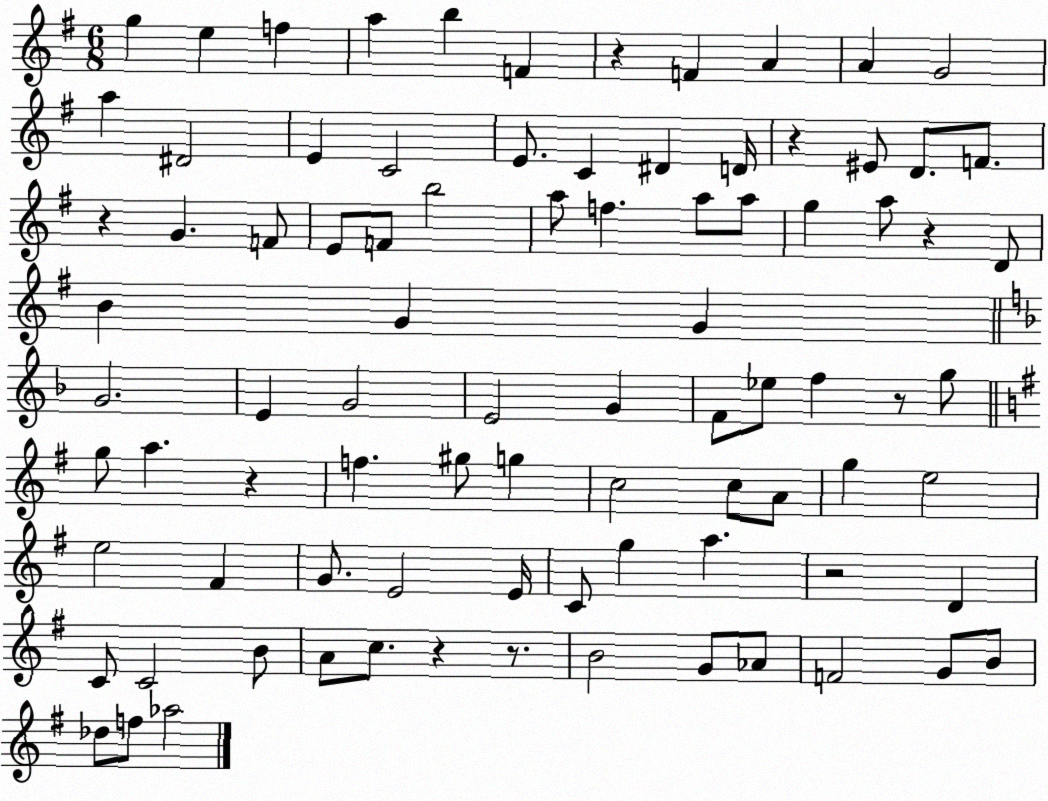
X:1
T:
M:6/8
L:1/8
K:G
g2 e2 =f2 | a2 b2 =F2 | z2 =F2 A2 | A2 G4 |
a2 ^D4 | E2 C4 | E3/2 C2 ^D2 =D/2 | z2 ^E D3/2 =F3/2 |
z2 G3 =F | E =F b4 | a =f3 a a | g2 a z2 D |
B2 G2 G2 ||
K:F
G6 | E2 G4 | E4 G2 | F _e f2 z g ||
K:G
g a3 z2 | =f3 ^g =g2 | c4 c A | g2 e4 |
e4 F2 | G3/2 E4 E/2 | C g2 a3 | z4 D2 |
C C4 B | A c3/2 z2 z3/2 | B4 G _A | =F4 G B |
_d =f _a4 |]